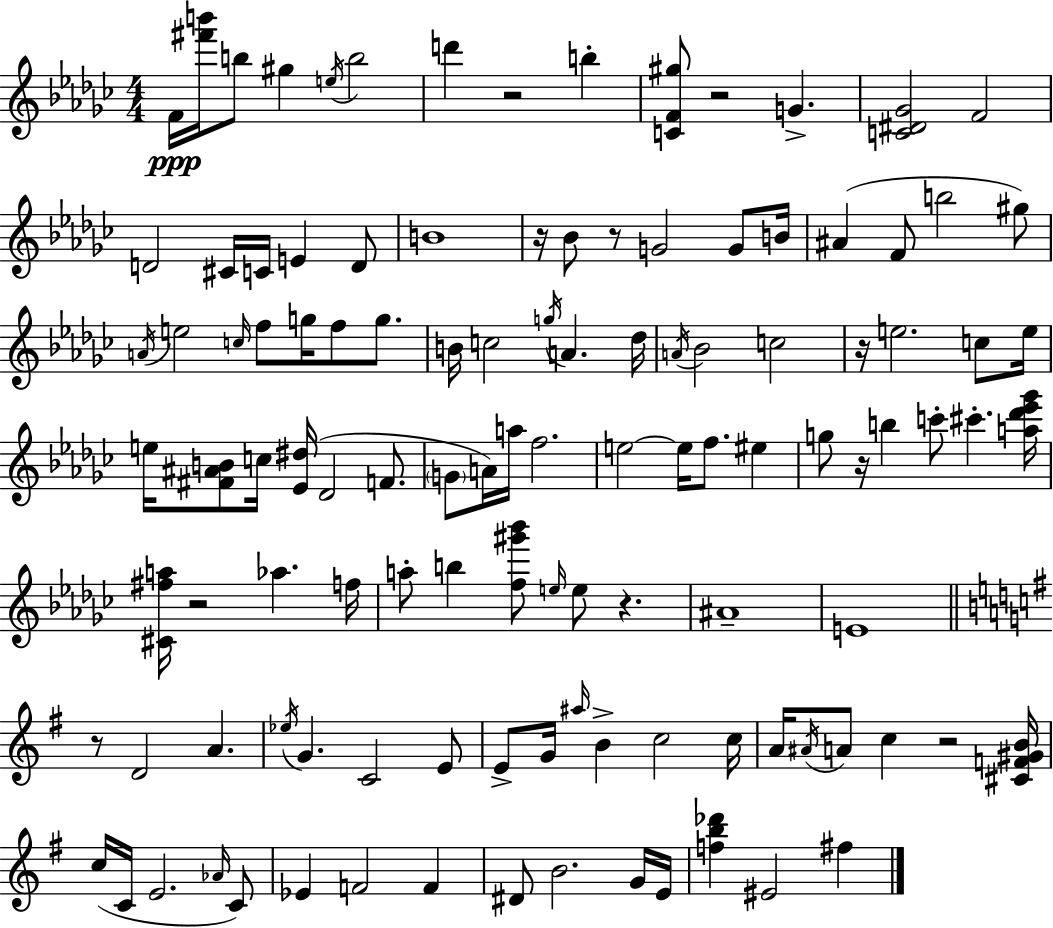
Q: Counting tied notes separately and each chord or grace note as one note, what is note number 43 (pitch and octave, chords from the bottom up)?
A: C5